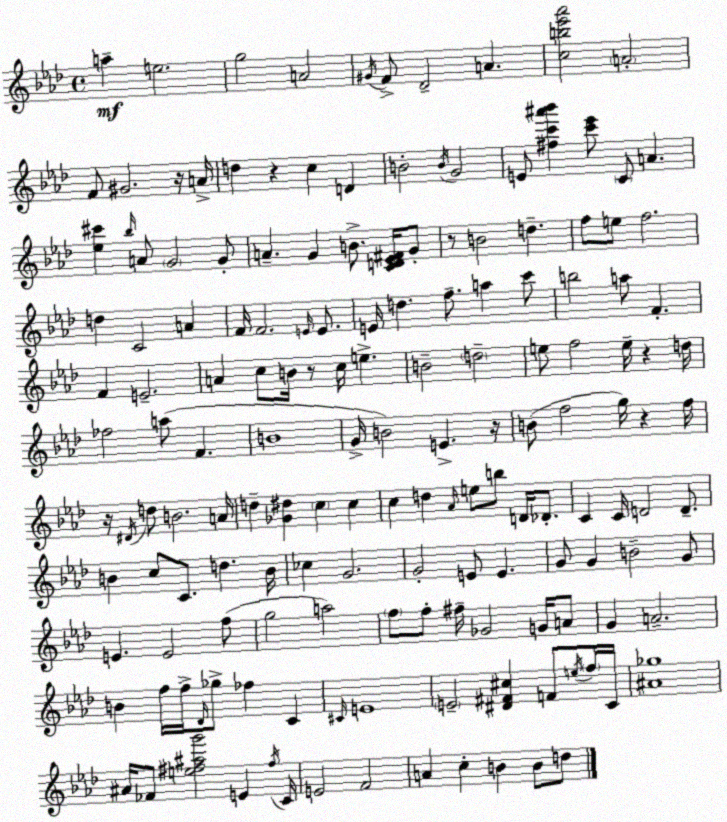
X:1
T:
M:C
L:1/8
K:Ab
!mf!!tenuto!=a2 =e6 | g4 =A4 | {/^G/2} !accent!F !tenuto!D4 =A3 | [c=be'a']4 .=A4 |
F ^G6 z/2 !accent!=A/2 | =d2 z2 c2 =D2 | .=B4 {/=B/2} G4 | =E [^fc'^a'b']2 [c'_e'] C =A3 |
[e^c']2 {b/2} =A G4 .G | !tenuto!=A3 G2 !accent!=B3/2 [C=DE^F]/2 .G | z =B4 !tenuto!=d3 | f =e f6 |
=d2 C4 =A2 | F/2 F6 {=E/2} =E3/2 | =E/2 =d3 !tenuto!f3/2 =a2 c' | =b4 =a .F3 |
F2 !tenuto!=E6 | =A2 c =B/2 z c/2 !accent!=e3 | !tenuto!=B4 !tenuto!=d4 | =e f4 !tenuto!=e/2 z2 =d/2 |
_f4 (=a =F3 | =B8 | !accent!G/2 =B4) !accent!=E3 z/2 | (=B f4 g/2) z2 f/2 |
z/2 {/^D/2} =d =B6 =A/2 | !tenuto!=d2 [_G^d]2 c2 c2 | c2 =d2 {A/2} =e =b =D/2 ._D3/2 | C2 C/2 =D4 !tenuto!=D3/2 |
=B2 c C3/2 =d3 =B/2 | _c2 G6 | .G4 =E =E3 | G G2 !tenuto!=B4 G |
=E3 =E4 (f | g4 =a4) | f .f !tenuto!^f/2 _G4 =G/2 =A | G2 !tenuto!=A6 |
=B2 f/2 !accent!f/2 {D/2} !accent!_g _f2 C2 | {^C/2} =E8 | !tenuto!=E4 [^D^F^c]2 =F {/=e/2} =f/2 =C/2 | [^A_g]8 |
^A/2 _F [=e^f^ag']4 =E2 {/^f/2} C/2 | =E4 F4 | =A2 .c2 =B2 =B =d |]